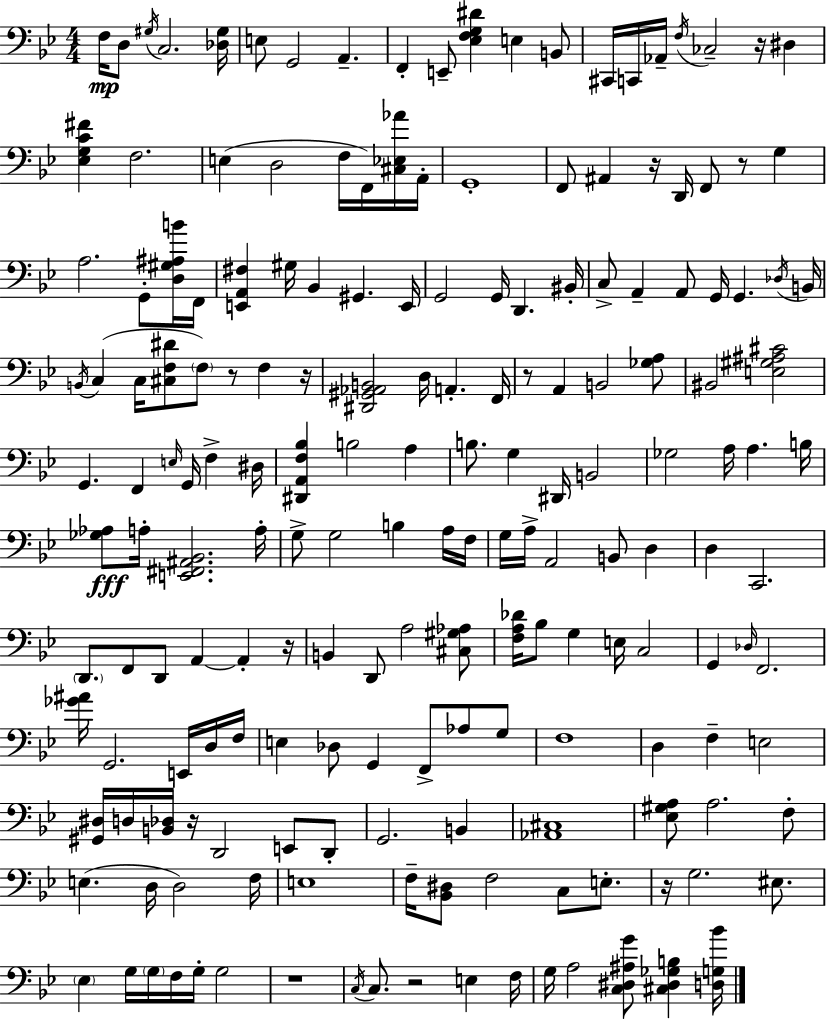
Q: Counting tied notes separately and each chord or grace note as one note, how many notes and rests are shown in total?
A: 183